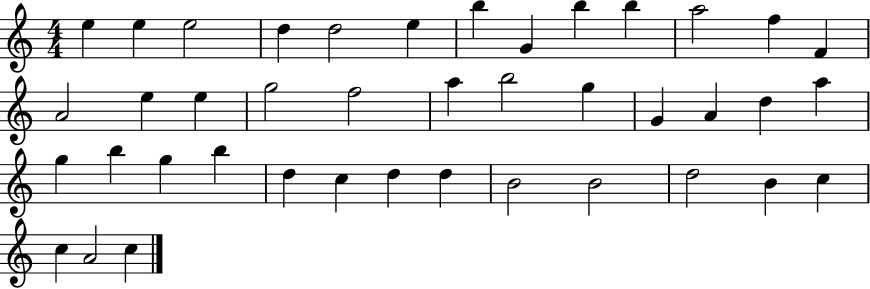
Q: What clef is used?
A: treble